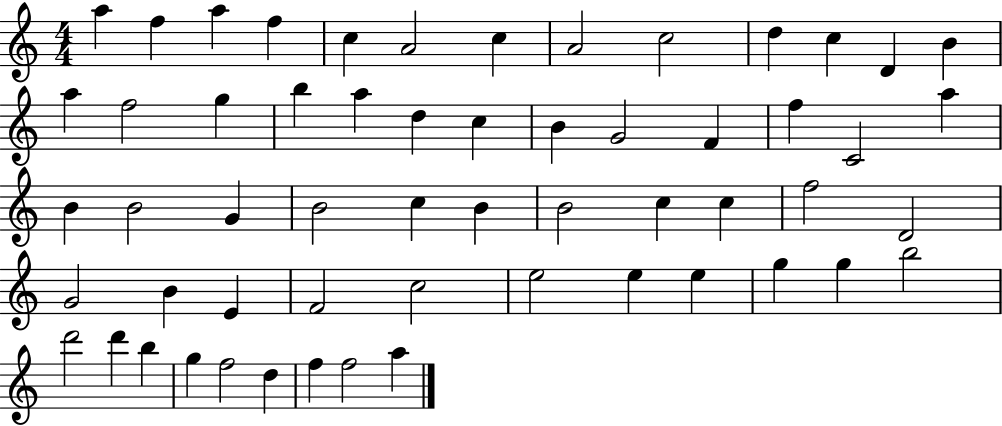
{
  \clef treble
  \numericTimeSignature
  \time 4/4
  \key c \major
  a''4 f''4 a''4 f''4 | c''4 a'2 c''4 | a'2 c''2 | d''4 c''4 d'4 b'4 | \break a''4 f''2 g''4 | b''4 a''4 d''4 c''4 | b'4 g'2 f'4 | f''4 c'2 a''4 | \break b'4 b'2 g'4 | b'2 c''4 b'4 | b'2 c''4 c''4 | f''2 d'2 | \break g'2 b'4 e'4 | f'2 c''2 | e''2 e''4 e''4 | g''4 g''4 b''2 | \break d'''2 d'''4 b''4 | g''4 f''2 d''4 | f''4 f''2 a''4 | \bar "|."
}